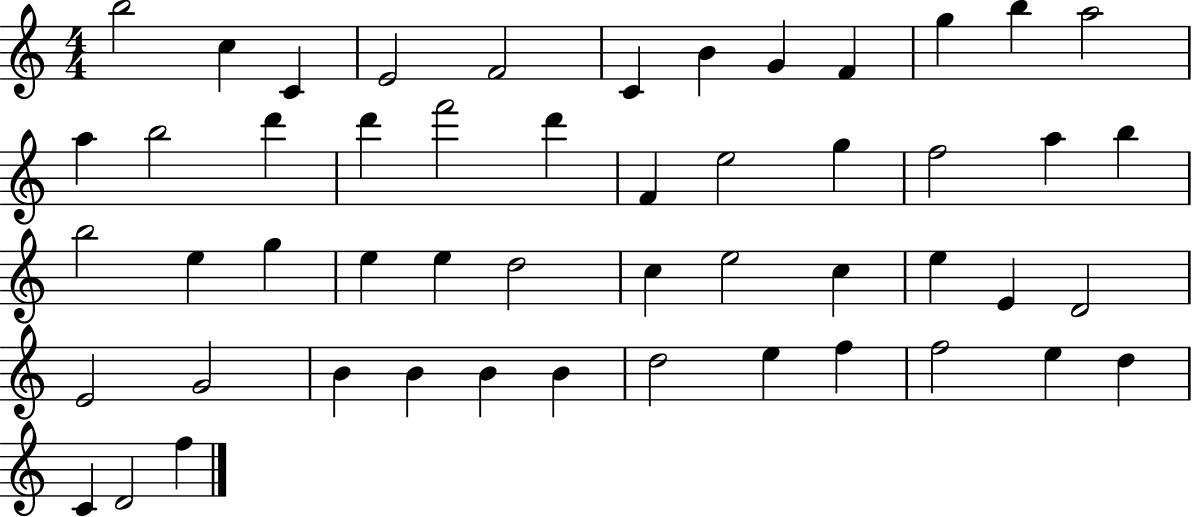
{
  \clef treble
  \numericTimeSignature
  \time 4/4
  \key c \major
  b''2 c''4 c'4 | e'2 f'2 | c'4 b'4 g'4 f'4 | g''4 b''4 a''2 | \break a''4 b''2 d'''4 | d'''4 f'''2 d'''4 | f'4 e''2 g''4 | f''2 a''4 b''4 | \break b''2 e''4 g''4 | e''4 e''4 d''2 | c''4 e''2 c''4 | e''4 e'4 d'2 | \break e'2 g'2 | b'4 b'4 b'4 b'4 | d''2 e''4 f''4 | f''2 e''4 d''4 | \break c'4 d'2 f''4 | \bar "|."
}